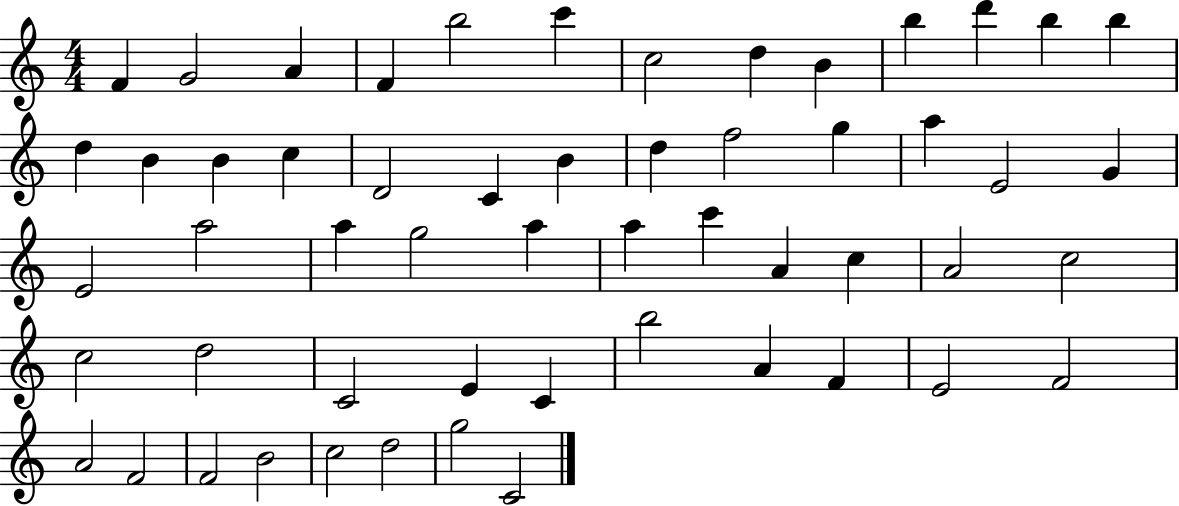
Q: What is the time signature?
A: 4/4